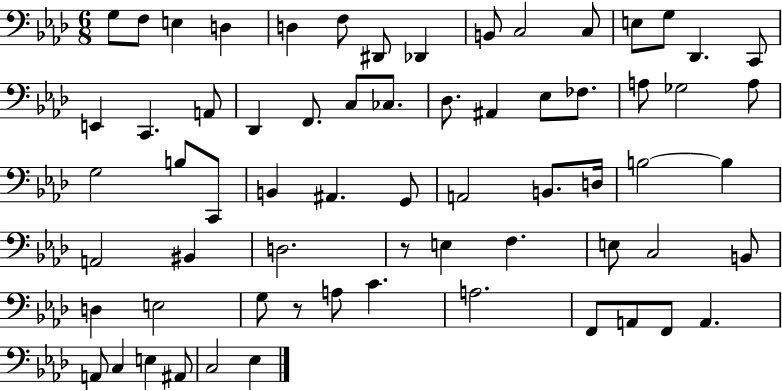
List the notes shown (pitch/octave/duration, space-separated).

G3/e F3/e E3/q D3/q D3/q F3/e D#2/e Db2/q B2/e C3/h C3/e E3/e G3/e Db2/q. C2/e E2/q C2/q. A2/e Db2/q F2/e. C3/e Cb3/e. Db3/e. A#2/q Eb3/e Fb3/e. A3/e Gb3/h A3/e G3/h B3/e C2/e B2/q A#2/q. G2/e A2/h B2/e. D3/s B3/h B3/q A2/h B#2/q D3/h. R/e E3/q F3/q. E3/e C3/h B2/e D3/q E3/h G3/e R/e A3/e C4/q. A3/h. F2/e A2/e F2/e A2/q. A2/e C3/q E3/q A#2/e C3/h Eb3/q